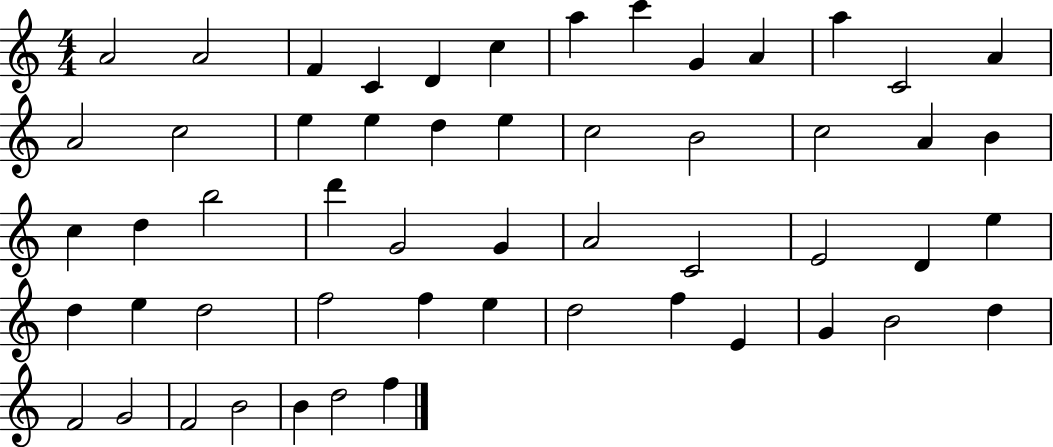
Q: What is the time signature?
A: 4/4